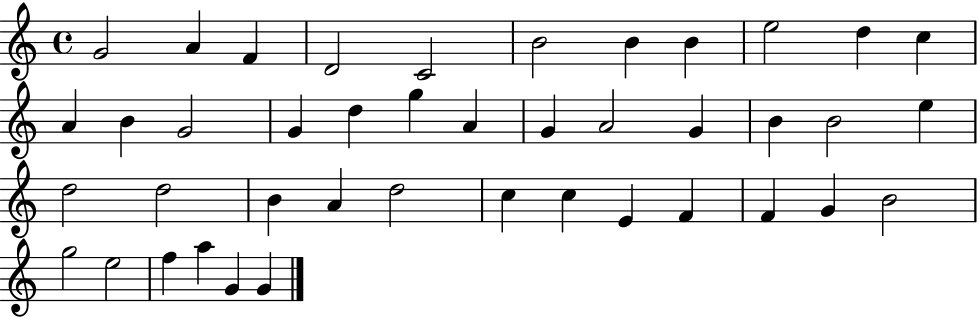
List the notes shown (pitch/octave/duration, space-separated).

G4/h A4/q F4/q D4/h C4/h B4/h B4/q B4/q E5/h D5/q C5/q A4/q B4/q G4/h G4/q D5/q G5/q A4/q G4/q A4/h G4/q B4/q B4/h E5/q D5/h D5/h B4/q A4/q D5/h C5/q C5/q E4/q F4/q F4/q G4/q B4/h G5/h E5/h F5/q A5/q G4/q G4/q